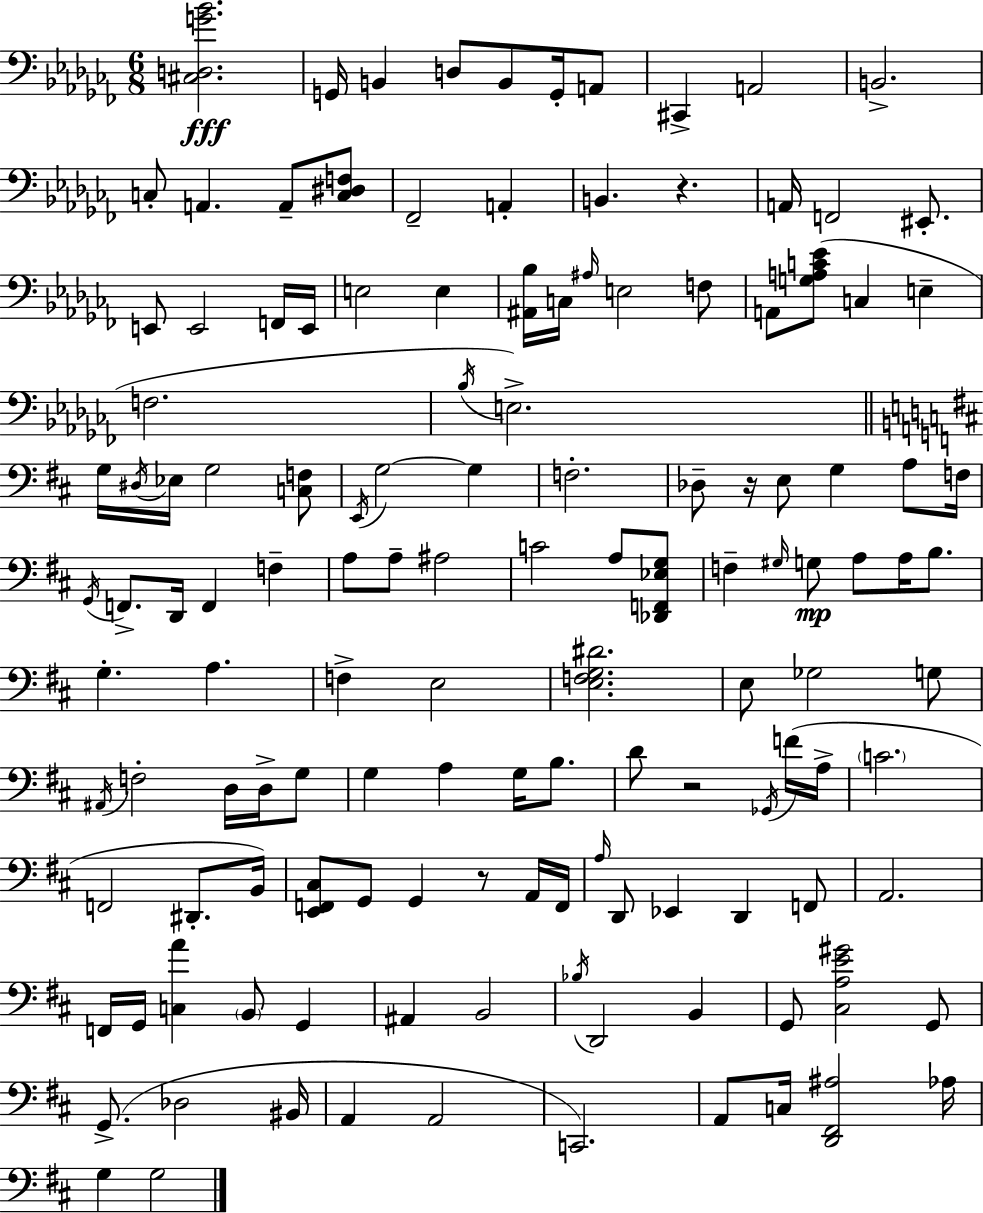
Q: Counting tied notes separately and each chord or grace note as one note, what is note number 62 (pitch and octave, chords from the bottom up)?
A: A3